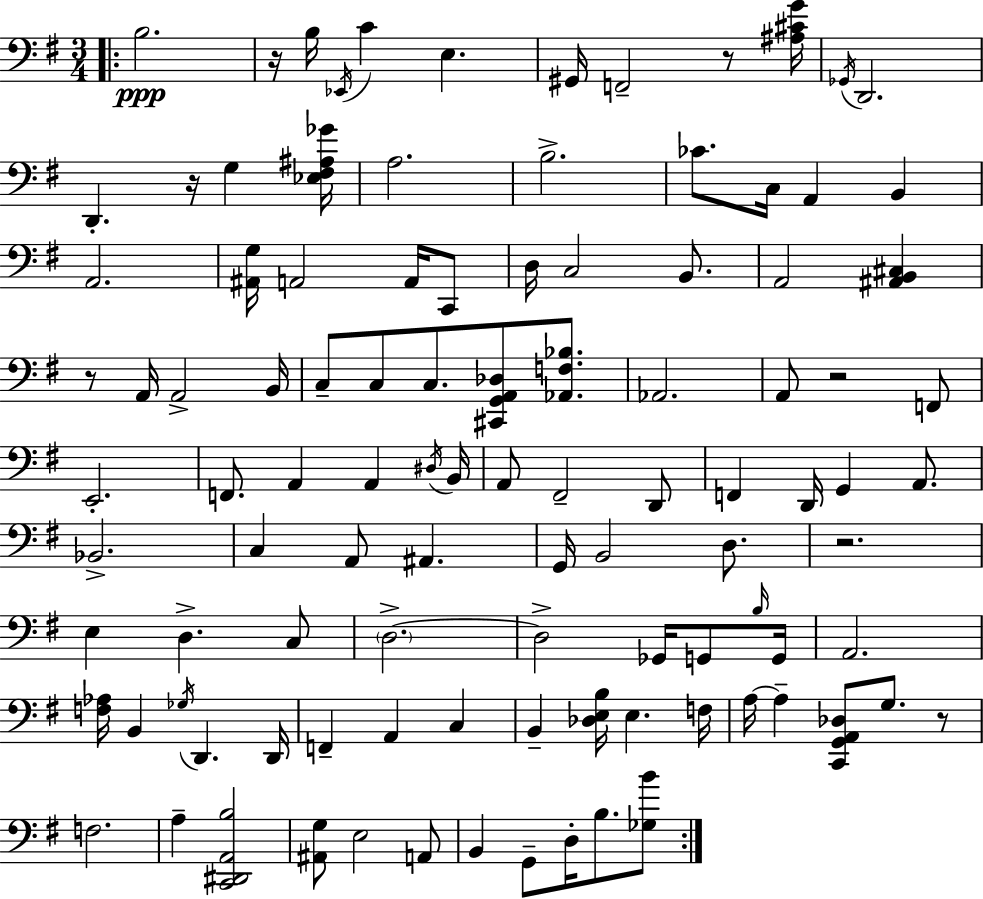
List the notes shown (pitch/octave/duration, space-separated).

B3/h. R/s B3/s {Eb2/s} C4/q E3/q. G#2/s F2/h R/e [A#3,C#4,G4]/s {Gb2/s} D2/h. D2/q. R/s G3/q [Eb3,F#3,A#3,Gb4]/s A3/h. B3/h. Cb4/e. C3/s A2/q B2/q A2/h. [A#2,G3]/s A2/h A2/s C2/e D3/s C3/h B2/e. A2/h [A#2,B2,C#3]/q R/e A2/s A2/h B2/s C3/e C3/e C3/e. [C#2,G2,A2,Db3]/e [Ab2,F3,Bb3]/e. Ab2/h. A2/e R/h F2/e E2/h. F2/e. A2/q A2/q {D#3/s} B2/s A2/e F#2/h D2/e F2/q D2/s G2/q A2/e. Bb2/h. C3/q A2/e A#2/q. G2/s B2/h D3/e. R/h. E3/q D3/q. C3/e D3/h. D3/h Gb2/s G2/e {B3/s} G2/s A2/h. [F3,Ab3]/s B2/q {Gb3/s} D2/q. D2/s F2/q A2/q C3/q B2/q [Db3,E3,B3]/s E3/q. F3/s A3/s A3/q [C2,G2,A2,Db3]/e G3/e. R/e F3/h. A3/q [C2,D#2,A2,B3]/h [A#2,G3]/e E3/h A2/e B2/q G2/e D3/s B3/e. [Gb3,B4]/e